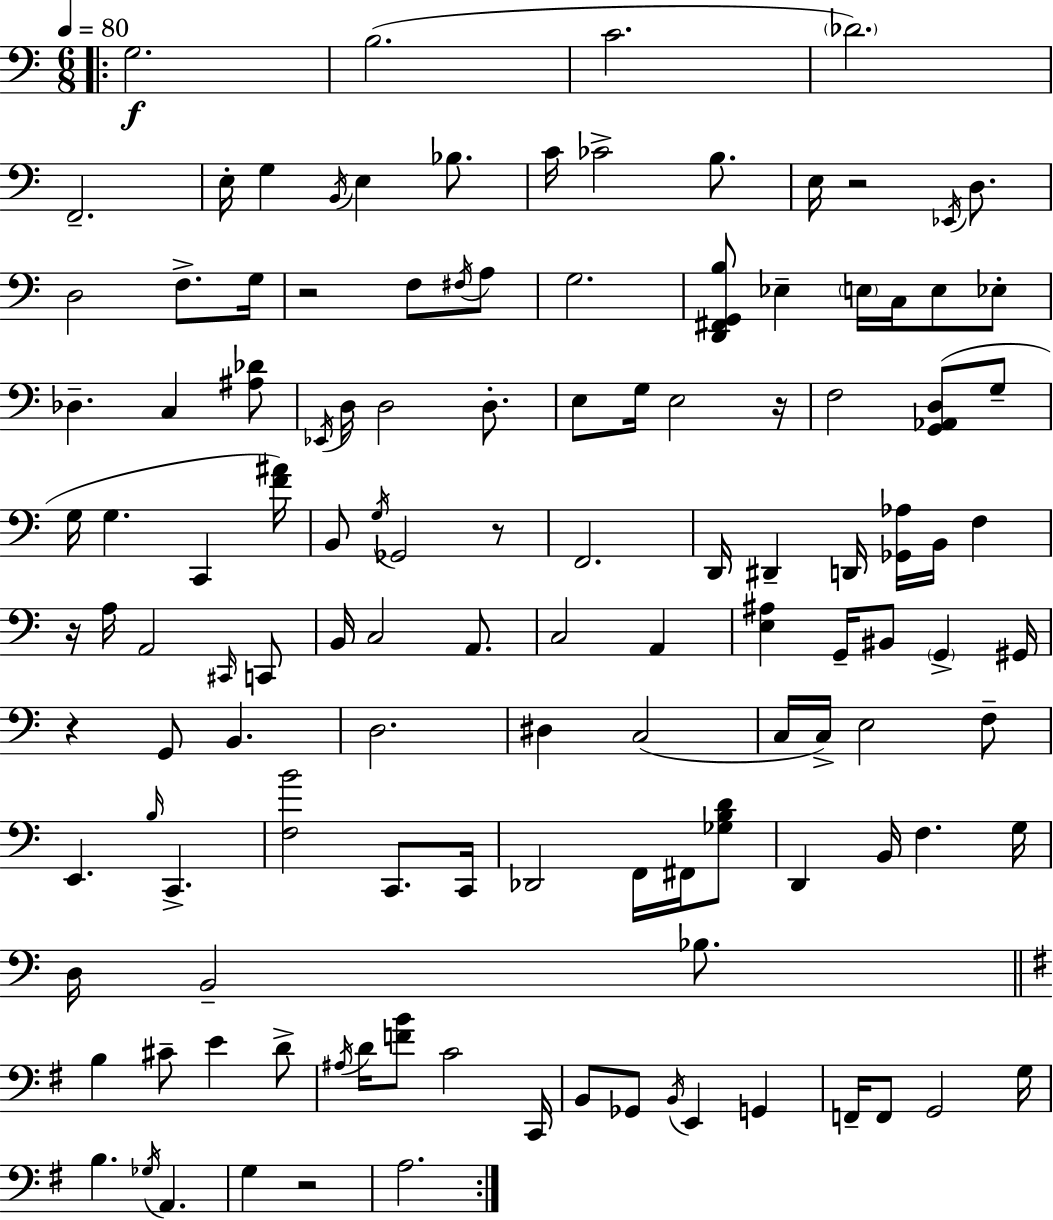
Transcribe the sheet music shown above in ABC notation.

X:1
T:
M:6/8
L:1/8
Q:1/4=80
K:C clef=bass
|: !f!G,6 | (B,6 | C6 | _D6) |
!tenuto!F,,6 | .E,/2 G,2 {/B,,/2} E,2 _B,3/2 | C/2 !accent!_C4 B,3/2 | E,/2 z4 {/_E,,/2} D,3/2 |
D,4 !accent!F,3/2 G,/2 | z4 F, {/^F,/2} A, | G,6 | [D,,^F,,G,,B,] !tenuto!_E,2 =E,/2 C,/2 =E, ._E, |
!tenuto!_D,3 C,2 [^A,_D] | {/_E,,/2} D,/2 D,4 .D,3/2 | E, G,/2 E,4 z/2 | F,4 ([G,,_A,,D,] !tenuto!G, |
G,/2 G,3 C,,2 [F^A]/2) | B,, {/G,/2} _G,,4 z | F,,6 | D,,/2 !tenuto!^D,,2 =D,,/2 [_G,,_A,]/2 B,,/2 F,2 |
z/2 A,/2 A,,4 {^C,,/2} =C,, | B,,/2 C,4 A,,3/2 | C,4 A,,2 | [E,^A,]2 !tenuto!G,,/2 ^B,, !accent!G,,2 ^G,,/2 |
z2 G,, B,,3 | D,6 | ^D,2 (C,4 | C,/2 !accent!C,/2) E,4 !tenuto!F, |
E,,3 {B,/2} !accent!C,,3 | [F,B]4 C,,3/2 C,,/2 | _D,,4 F,,/2 ^F,,/2 [_G,B,=D] | D,,2 B,,/2 F,3 G,/2 |
D,/2 !tenuto!B,,4 _B,3/2 ||
K:G clef=bass
B,2 !tenuto!^C E2 !accent!D | {/^A,/2} D/2 [=FB] C4 C,,/2 | B,, _G,, {/B,,/2} E,,2 =G,,2 | !tenuto!=F,,/2 =F,, G,,4 G,/2 |
B,3 {/_G,/2} A,,3 | G,2 z4 | A,6 :|